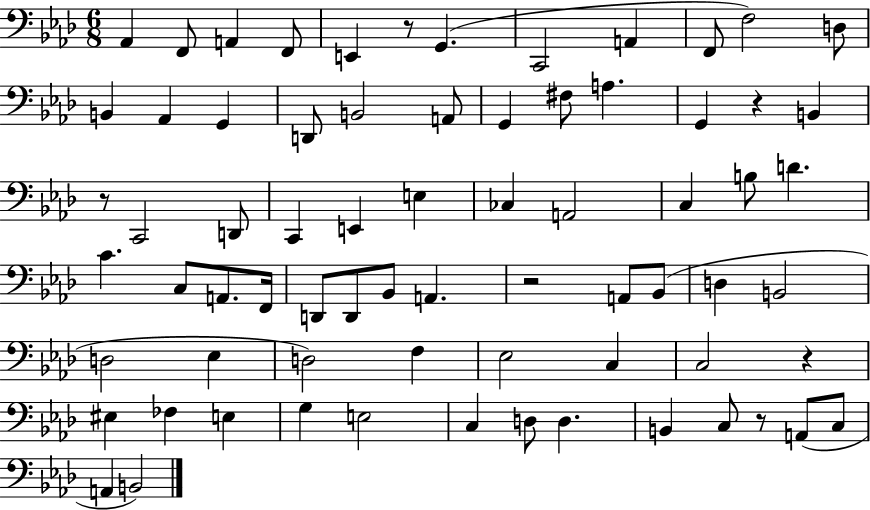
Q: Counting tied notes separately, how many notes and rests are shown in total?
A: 71